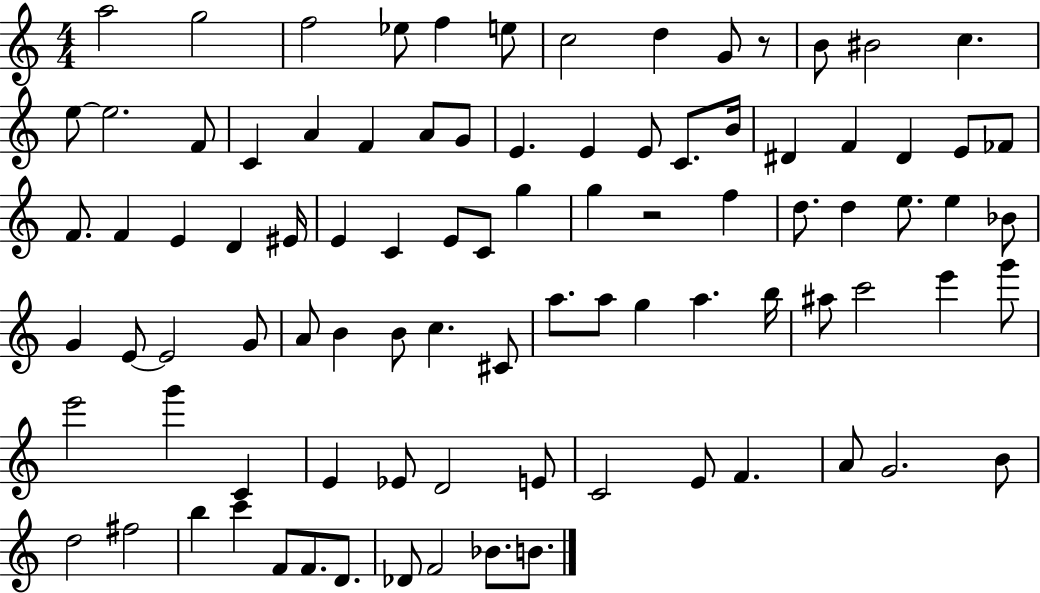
{
  \clef treble
  \numericTimeSignature
  \time 4/4
  \key c \major
  a''2 g''2 | f''2 ees''8 f''4 e''8 | c''2 d''4 g'8 r8 | b'8 bis'2 c''4. | \break e''8~ e''2. f'8 | c'4 a'4 f'4 a'8 g'8 | e'4. e'4 e'8 c'8. b'16 | dis'4 f'4 dis'4 e'8 fes'8 | \break f'8. f'4 e'4 d'4 eis'16 | e'4 c'4 e'8 c'8 g''4 | g''4 r2 f''4 | d''8. d''4 e''8. e''4 bes'8 | \break g'4 e'8~ e'2 g'8 | a'8 b'4 b'8 c''4. cis'8 | a''8. a''8 g''4 a''4. b''16 | ais''8 c'''2 e'''4 g'''8 | \break e'''2 g'''4 c'4 | e'4 ees'8 d'2 e'8 | c'2 e'8 f'4. | a'8 g'2. b'8 | \break d''2 fis''2 | b''4 c'''4 f'8 f'8. d'8. | des'8 f'2 bes'8. b'8. | \bar "|."
}